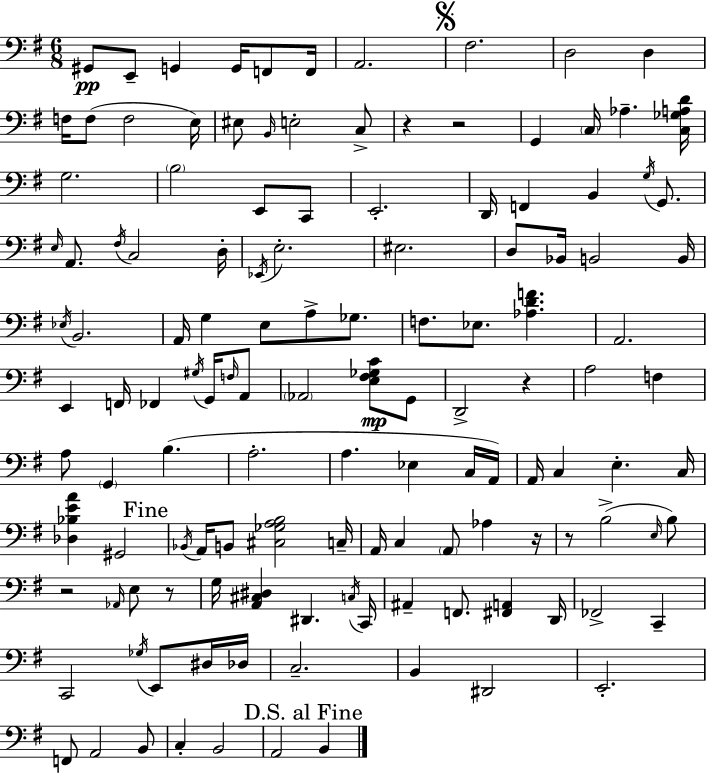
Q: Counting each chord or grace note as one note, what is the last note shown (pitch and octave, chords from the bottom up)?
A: B2